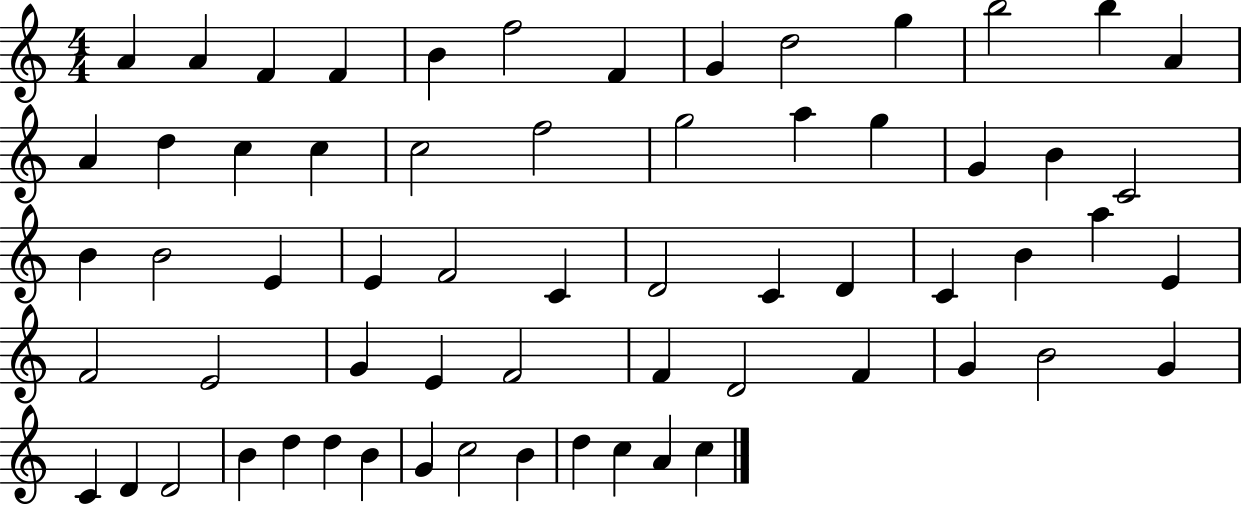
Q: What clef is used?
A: treble